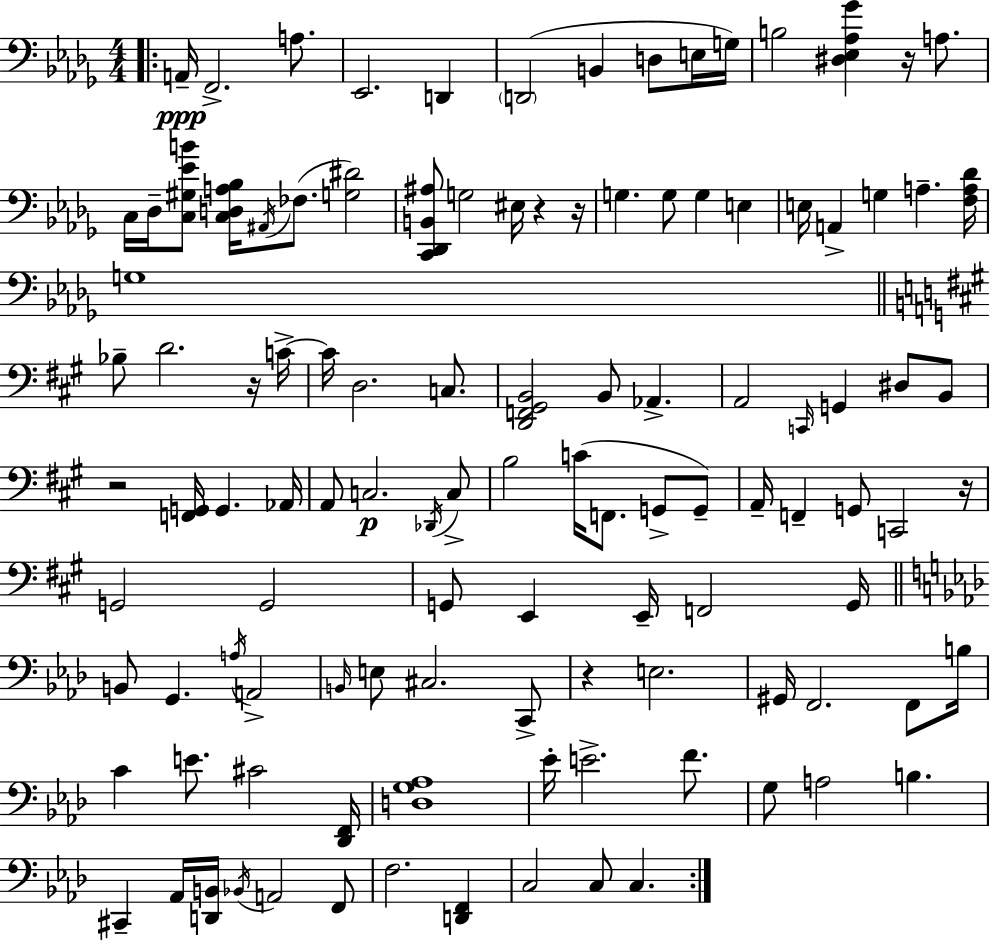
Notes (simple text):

A2/s F2/h. A3/e. Eb2/h. D2/q D2/h B2/q D3/e E3/s G3/s B3/h [D#3,Eb3,Ab3,Gb4]/q R/s A3/e. C3/s Db3/s [C3,G#3,Eb4,B4]/e [C3,D3,A3,Bb3]/s {A#2/s} Fb3/e. [G3,D#4]/h [C2,Db2,B2,A#3]/e G3/h E#3/s R/q R/s G3/q. G3/e G3/q E3/q E3/s A2/q G3/q A3/q. [F3,A3,Db4]/s G3/w Bb3/e D4/h. R/s C4/s C4/s D3/h. C3/e. [D2,F2,G#2,B2]/h B2/e Ab2/q. A2/h {C2/s} G2/q D#3/e B2/e R/h [F2,G2]/s G2/q. Ab2/s A2/e C3/h. {Db2/s} C3/e B3/h C4/s F2/e. G2/e G2/e A2/s F2/q G2/e C2/h R/s G2/h G2/h G2/e E2/q E2/s F2/h G2/s B2/e G2/q. {A3/s} A2/h {B2/s} E3/e C#3/h. C2/e R/q E3/h. G#2/s F2/h. F2/e B3/s C4/q E4/e. C#4/h [Db2,F2]/s [D3,G3,Ab3]/w Eb4/s E4/h. F4/e. G3/e A3/h B3/q. C#2/q Ab2/s [D2,B2]/s {Bb2/s} A2/h F2/e F3/h. [D2,F2]/q C3/h C3/e C3/q.